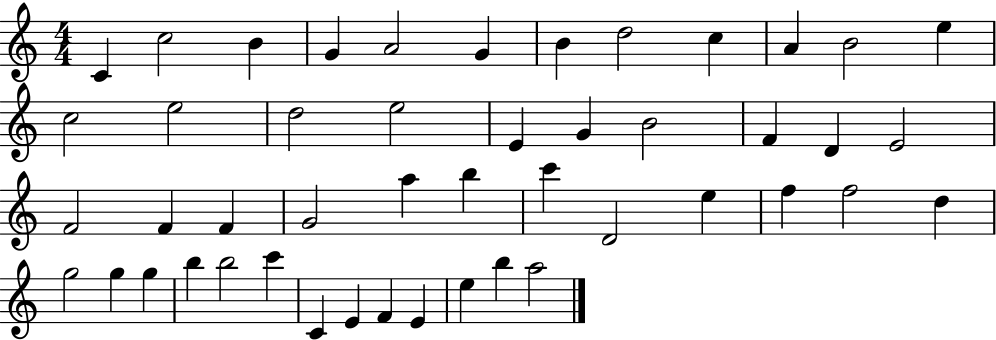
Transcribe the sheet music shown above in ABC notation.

X:1
T:
M:4/4
L:1/8
K:C
C2 c4 B2 | G2 A4 G2 | B2 d4 c2 | A2 B4 e2 |
c4 e4 | d4 e4 | E2 G2 B4 | F2 D2 E4 |
F4 F2 F2 | G4 a2 b2 | c'2 D4 e2 | f2 f4 d2 |
g4 g2 g2 | b2 b4 c'2 | C2 E2 F2 E2 | e2 b2 a4 |]